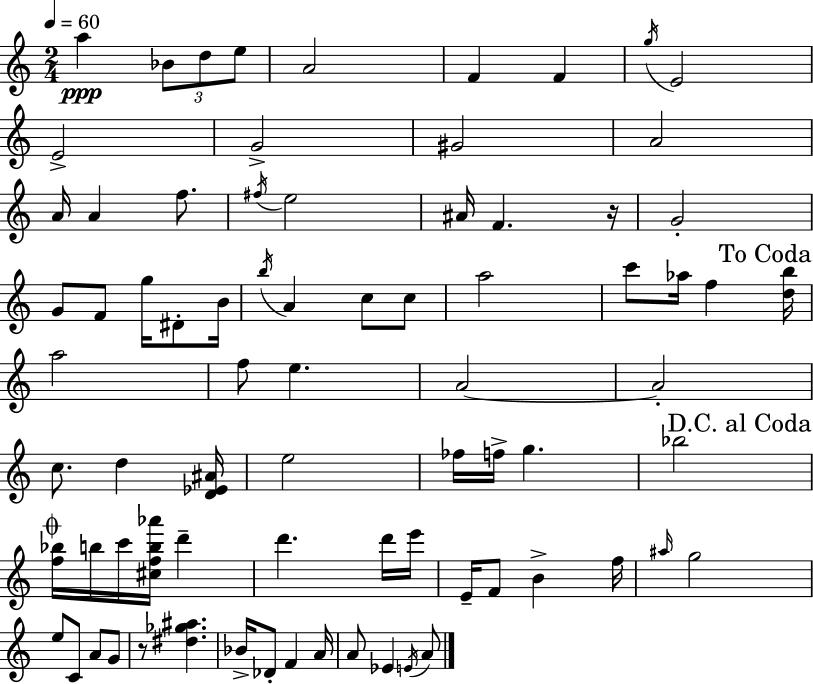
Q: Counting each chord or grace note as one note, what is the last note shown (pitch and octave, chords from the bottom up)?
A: A4